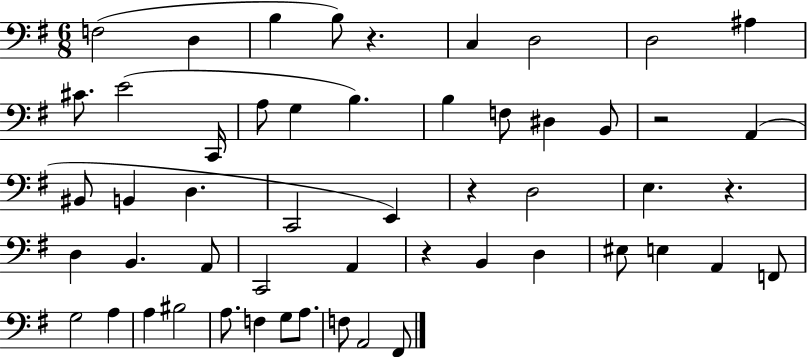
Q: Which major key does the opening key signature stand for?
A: G major